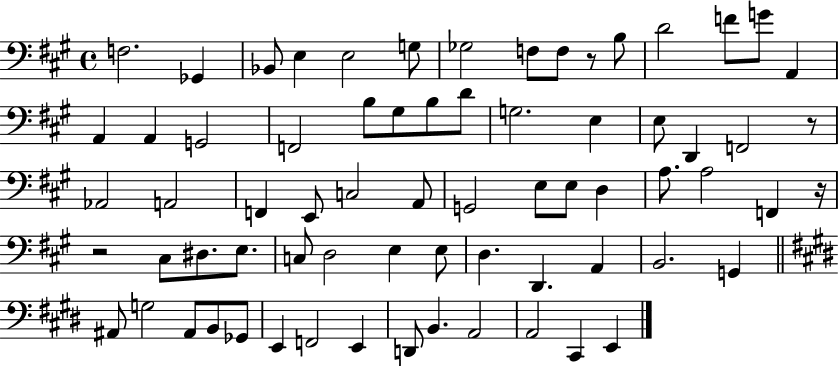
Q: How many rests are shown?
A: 4